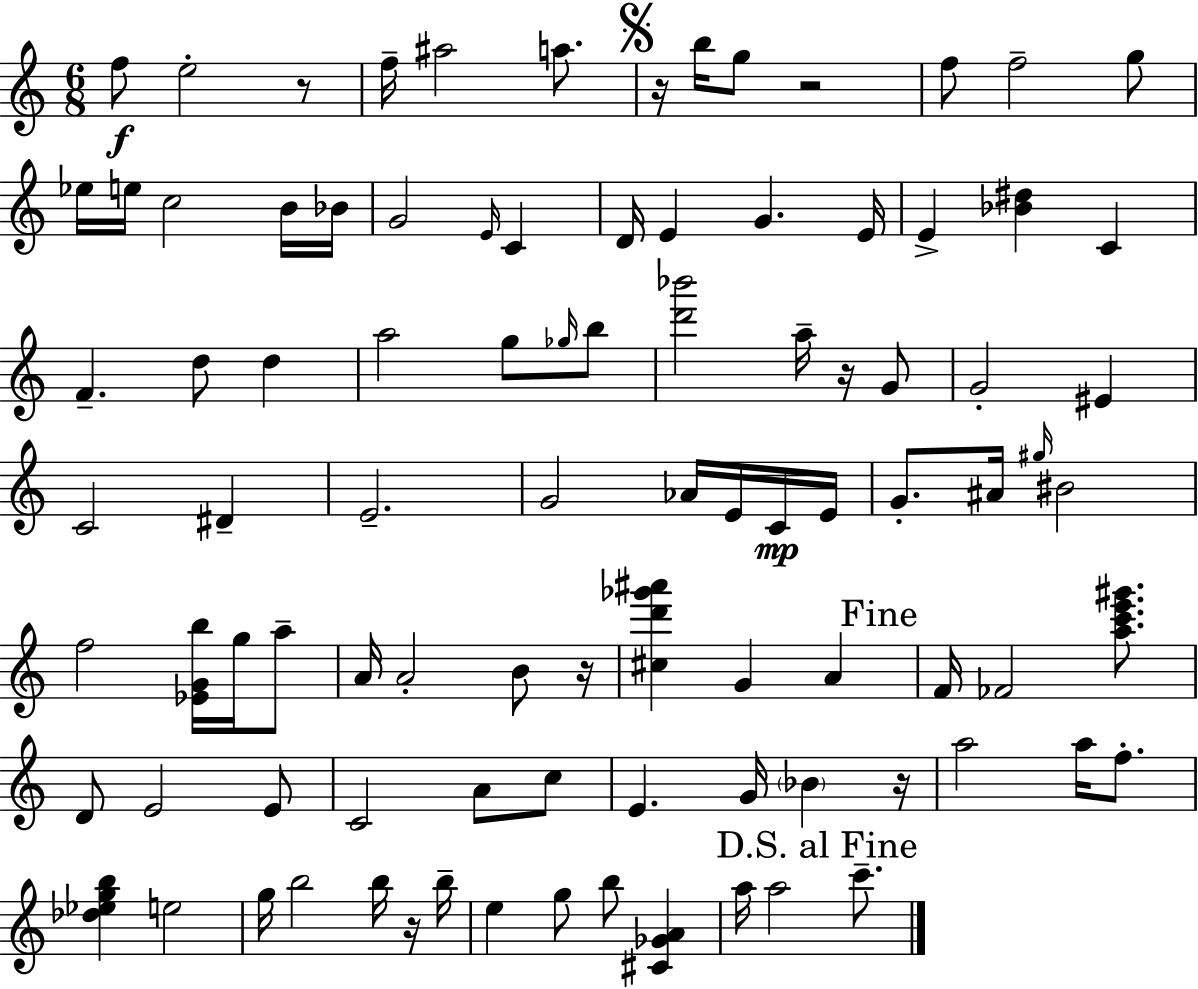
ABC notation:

X:1
T:
M:6/8
L:1/8
K:C
!f!f .e4 z | !tenuto!f/2 ^a4 =a3/2 !segno!| z/2 b/2 g z4 | f !tenuto!f4 g |
_e/2 =e/2 c4 B/2 _B/2 | G4 {E/2} C2 | D/2 E2 G3 E/2 | !accent!E2 [_B^d]2 C2 |
!tenuto!F3 d d2 | a4 g {_g/2} b | [d'_b']4 !tenuto!a/2 z/2 G | .G4 ^E2 |
C4 !tenuto!^D2 | !tenuto!E6 | G4 _A/2 E/2 !mp!C/2 E/2 | .G3/2 ^A/2 {^g/2} ^B4 |
f4 [_EGb]/2 g/2 !tenuto!a | A/2 .A4 B z/2 | [^cd'_g'^a']2 =G2 =A2 "^Fine"| F/2 _F4 [ac'e'^g']3/2 |
D E4 E | C4 A c | E3 G/2 _B2 z/2 | a4 a/2 .f3/2 |
[_d_egb]2 =e4 | g/2 b4 b/2 z/2 !tenuto!b/2 | e2 g b [^C_GA]2 | a/2 a4 !tenuto!c'3/2 "^D.S. al Fine"|]